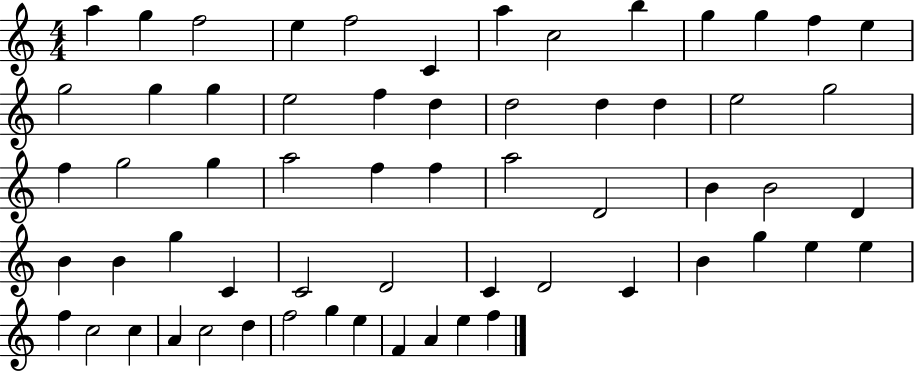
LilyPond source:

{
  \clef treble
  \numericTimeSignature
  \time 4/4
  \key c \major
  a''4 g''4 f''2 | e''4 f''2 c'4 | a''4 c''2 b''4 | g''4 g''4 f''4 e''4 | \break g''2 g''4 g''4 | e''2 f''4 d''4 | d''2 d''4 d''4 | e''2 g''2 | \break f''4 g''2 g''4 | a''2 f''4 f''4 | a''2 d'2 | b'4 b'2 d'4 | \break b'4 b'4 g''4 c'4 | c'2 d'2 | c'4 d'2 c'4 | b'4 g''4 e''4 e''4 | \break f''4 c''2 c''4 | a'4 c''2 d''4 | f''2 g''4 e''4 | f'4 a'4 e''4 f''4 | \break \bar "|."
}